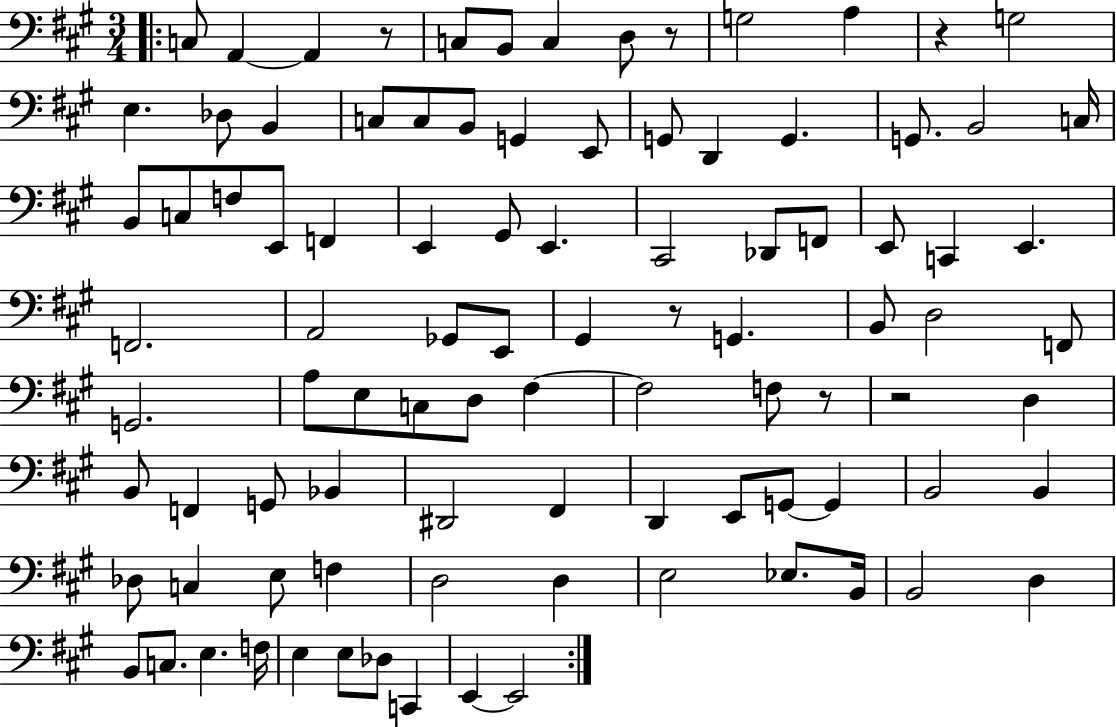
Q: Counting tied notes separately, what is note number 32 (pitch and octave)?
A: E2